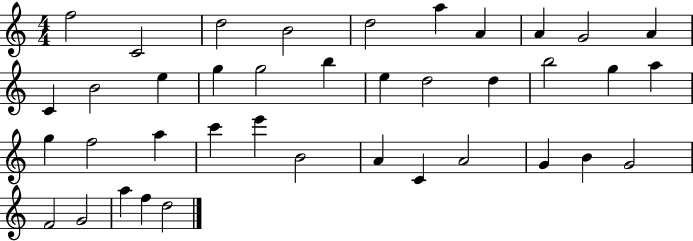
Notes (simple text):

F5/h C4/h D5/h B4/h D5/h A5/q A4/q A4/q G4/h A4/q C4/q B4/h E5/q G5/q G5/h B5/q E5/q D5/h D5/q B5/h G5/q A5/q G5/q F5/h A5/q C6/q E6/q B4/h A4/q C4/q A4/h G4/q B4/q G4/h F4/h G4/h A5/q F5/q D5/h